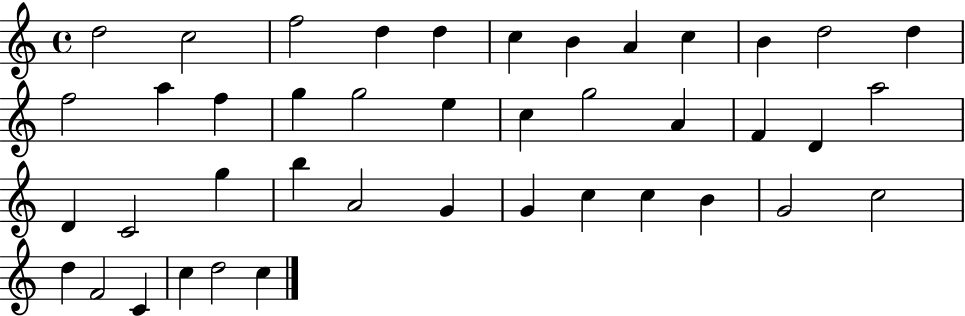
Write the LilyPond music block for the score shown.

{
  \clef treble
  \time 4/4
  \defaultTimeSignature
  \key c \major
  d''2 c''2 | f''2 d''4 d''4 | c''4 b'4 a'4 c''4 | b'4 d''2 d''4 | \break f''2 a''4 f''4 | g''4 g''2 e''4 | c''4 g''2 a'4 | f'4 d'4 a''2 | \break d'4 c'2 g''4 | b''4 a'2 g'4 | g'4 c''4 c''4 b'4 | g'2 c''2 | \break d''4 f'2 c'4 | c''4 d''2 c''4 | \bar "|."
}